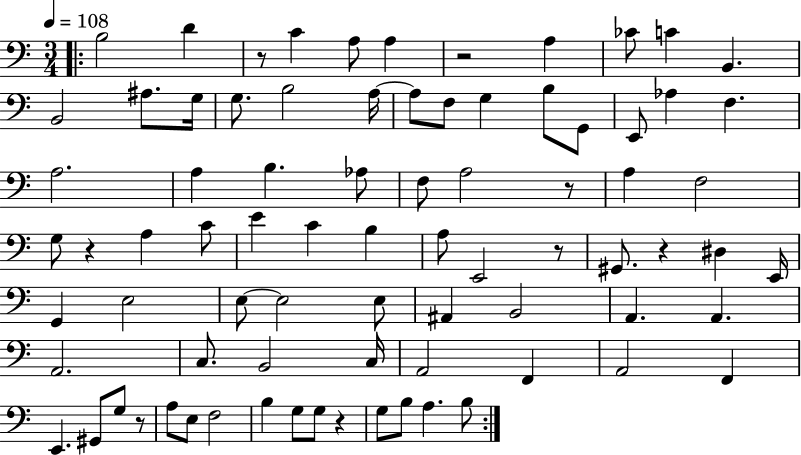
X:1
T:
M:3/4
L:1/8
Q:1/4=108
K:C clef=bass
|: B,4 D2 | z C2 A, A,2 | z4 A,2 | _C =C2 B,,3 |
B,,4 ^A,3/2 G,/2 | G,3/2 B,4 A,/2- | A, F, G,2 B, G,, | E,, _A,2 F,3 |
A,6 | A,2 B,3 _A, | F, A,4 z | A,2 F,4 |
G, z2 A,2 C | E2 C2 B,2 | A, E,,4 z | ^G,,3/2 z2 ^D,2 E,,/2 |
G,,2 E,4 | E,- E,4 E, | ^A,,2 B,,4 | A,,3 A,,3 |
A,,6 | C,3/2 B,,4 C,/2 | A,,4 F,,2 | A,,4 F,,2 |
E,,3 ^G,, =G, z | A, E, F,4 | B,2 G, G, z2 | G, B, A,3 B, :|